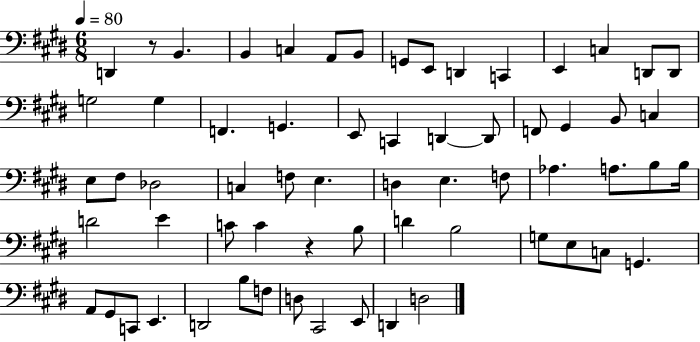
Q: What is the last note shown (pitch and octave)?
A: D3